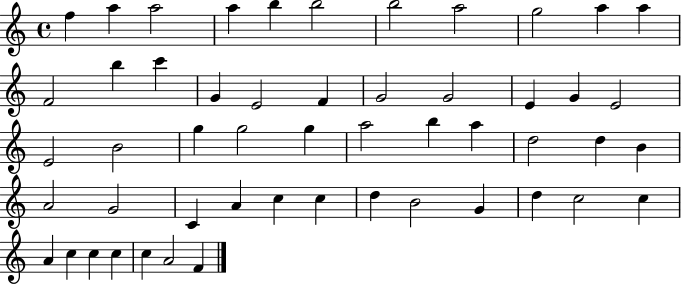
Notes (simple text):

F5/q A5/q A5/h A5/q B5/q B5/h B5/h A5/h G5/h A5/q A5/q F4/h B5/q C6/q G4/q E4/h F4/q G4/h G4/h E4/q G4/q E4/h E4/h B4/h G5/q G5/h G5/q A5/h B5/q A5/q D5/h D5/q B4/q A4/h G4/h C4/q A4/q C5/q C5/q D5/q B4/h G4/q D5/q C5/h C5/q A4/q C5/q C5/q C5/q C5/q A4/h F4/q